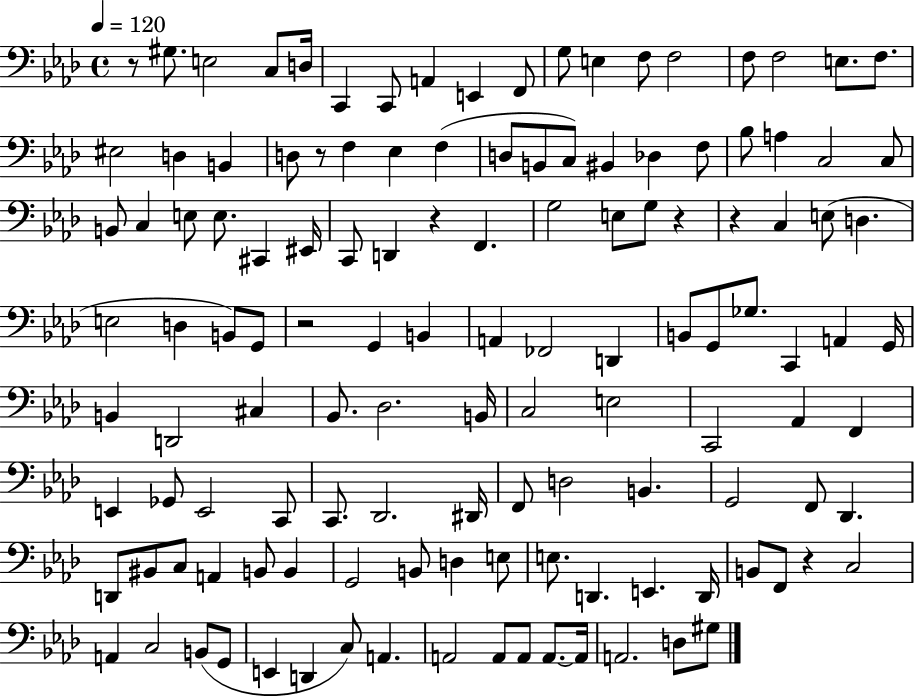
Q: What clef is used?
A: bass